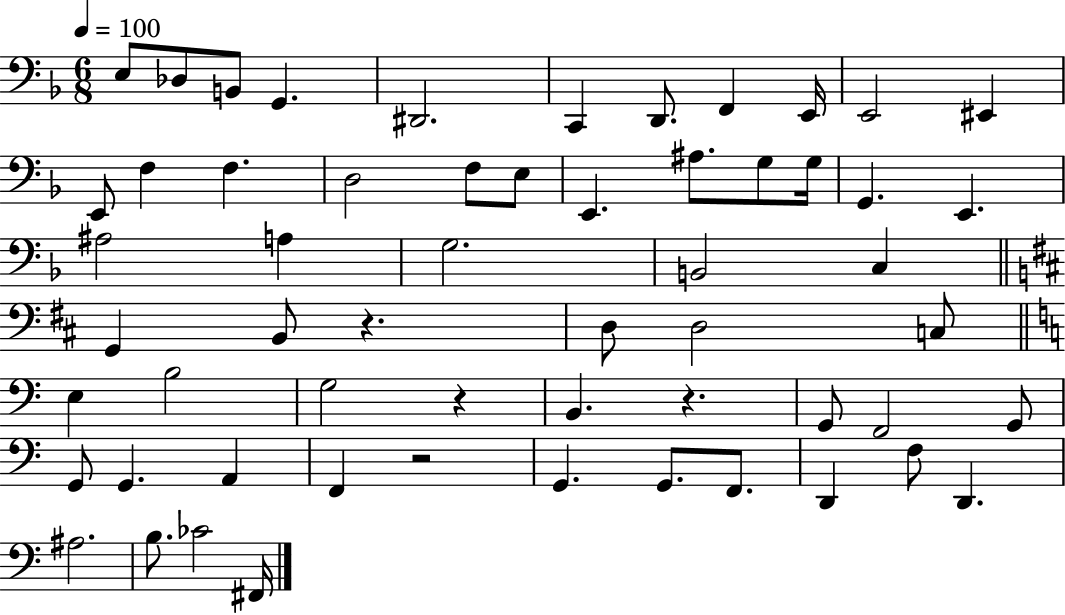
E3/e Db3/e B2/e G2/q. D#2/h. C2/q D2/e. F2/q E2/s E2/h E#2/q E2/e F3/q F3/q. D3/h F3/e E3/e E2/q. A#3/e. G3/e G3/s G2/q. E2/q. A#3/h A3/q G3/h. B2/h C3/q G2/q B2/e R/q. D3/e D3/h C3/e E3/q B3/h G3/h R/q B2/q. R/q. G2/e F2/h G2/e G2/e G2/q. A2/q F2/q R/h G2/q. G2/e. F2/e. D2/q F3/e D2/q. A#3/h. B3/e. Cb4/h F#2/s